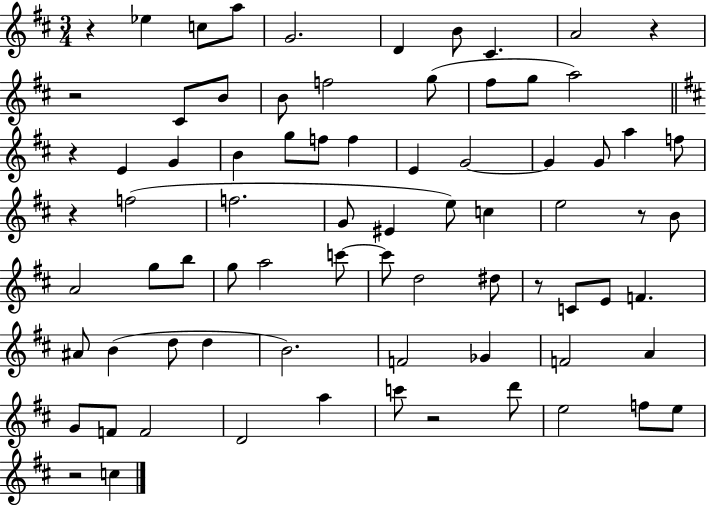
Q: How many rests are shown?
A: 9